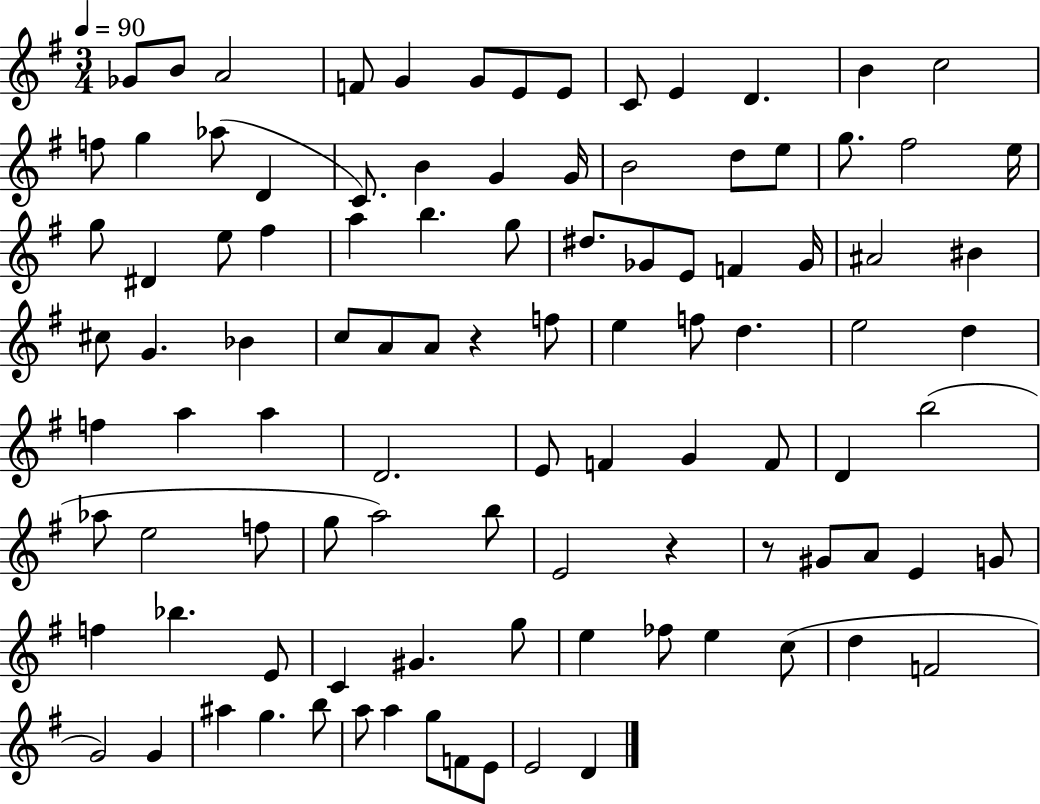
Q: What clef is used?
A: treble